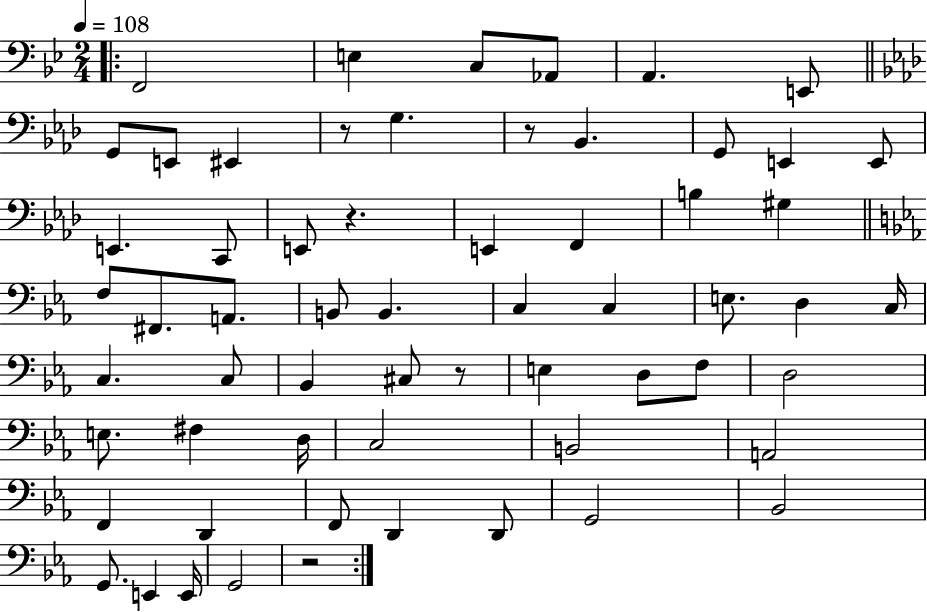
X:1
T:
M:2/4
L:1/8
Q:1/4=108
K:Bb clef=bass
|: F,,4 | =E,2 C, _A,, | A,,3 =E,, ||
K:Ab clef=bass
G,, =E,, ^E,,2 | z G,3 | z B,,3 | G,, =E,,2 =E,, |
=E,,3 C,, | =E,, z3 | =E,,2 F,,2 | =B,2 ^G,2 ||
K:Eb clef=bass
F, ^F,,3/2 =A,,3/2 | =B,, =B,,3 | C,2 C,2 | =E,3/2 D,2 C,/2 |
C,3 C, | B,,2 ^C, z | =E,2 D, F, | D,4 |
=E,3/2 ^F,2 D,/2 | C,4 | =B,,4 | =A,,4 |
F,,2 D,,2 | F,, D,,2 D,, | G,,4 | B,,4 |
G,,3/2 =E,,2 =E,,/2 | G,,4 | z4 :|